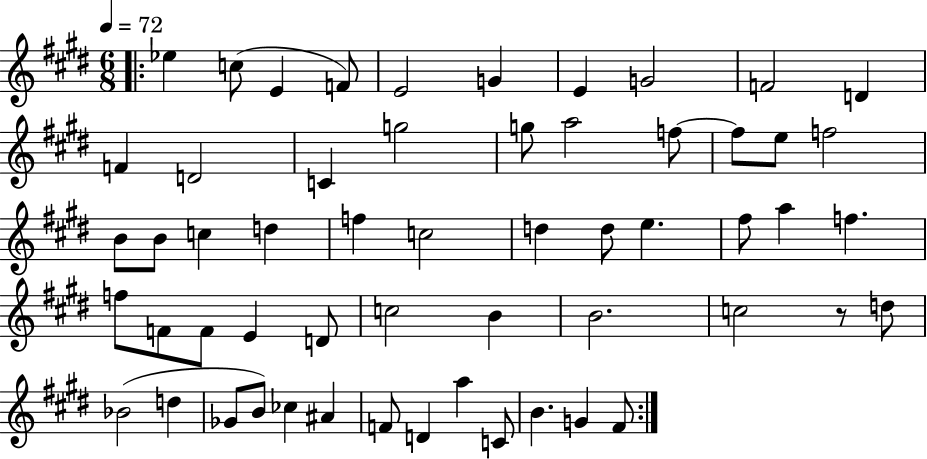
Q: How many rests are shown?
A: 1